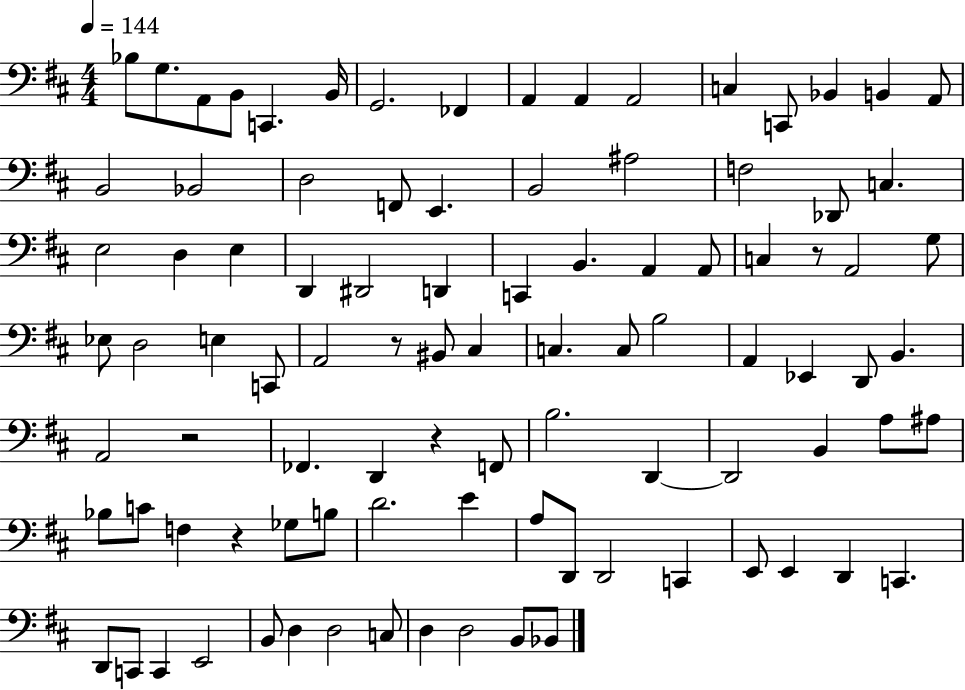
Bb3/e G3/e. A2/e B2/e C2/q. B2/s G2/h. Fb2/q A2/q A2/q A2/h C3/q C2/e Bb2/q B2/q A2/e B2/h Bb2/h D3/h F2/e E2/q. B2/h A#3/h F3/h Db2/e C3/q. E3/h D3/q E3/q D2/q D#2/h D2/q C2/q B2/q. A2/q A2/e C3/q R/e A2/h G3/e Eb3/e D3/h E3/q C2/e A2/h R/e B#2/e C#3/q C3/q. C3/e B3/h A2/q Eb2/q D2/e B2/q. A2/h R/h Fb2/q. D2/q R/q F2/e B3/h. D2/q D2/h B2/q A3/e A#3/e Bb3/e C4/e F3/q R/q Gb3/e B3/e D4/h. E4/q A3/e D2/e D2/h C2/q E2/e E2/q D2/q C2/q. D2/e C2/e C2/q E2/h B2/e D3/q D3/h C3/e D3/q D3/h B2/e Bb2/e